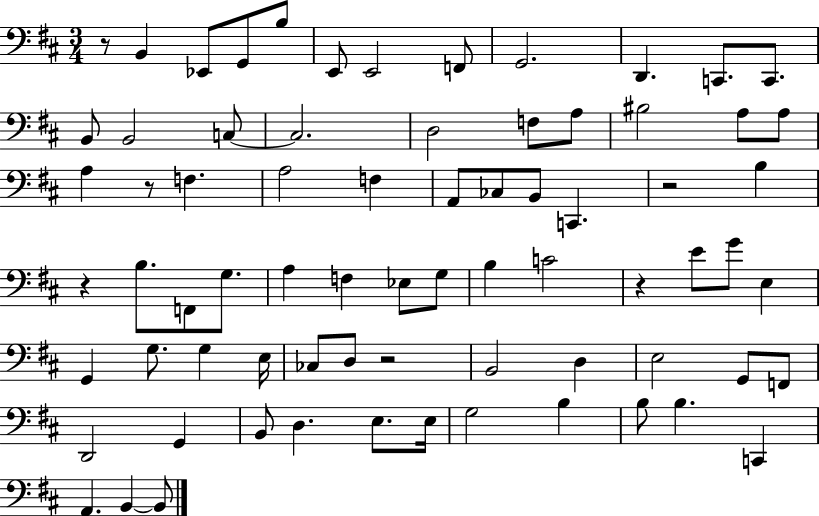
R/e B2/q Eb2/e G2/e B3/e E2/e E2/h F2/e G2/h. D2/q. C2/e. C2/e. B2/e B2/h C3/e C3/h. D3/h F3/e A3/e B#3/h A3/e A3/e A3/q R/e F3/q. A3/h F3/q A2/e Cb3/e B2/e C2/q. R/h B3/q R/q B3/e. F2/e G3/e. A3/q F3/q Eb3/e G3/e B3/q C4/h R/q E4/e G4/e E3/q G2/q G3/e. G3/q E3/s Cb3/e D3/e R/h B2/h D3/q E3/h G2/e F2/e D2/h G2/q B2/e D3/q. E3/e. E3/s G3/h B3/q B3/e B3/q. C2/q A2/q. B2/q B2/e